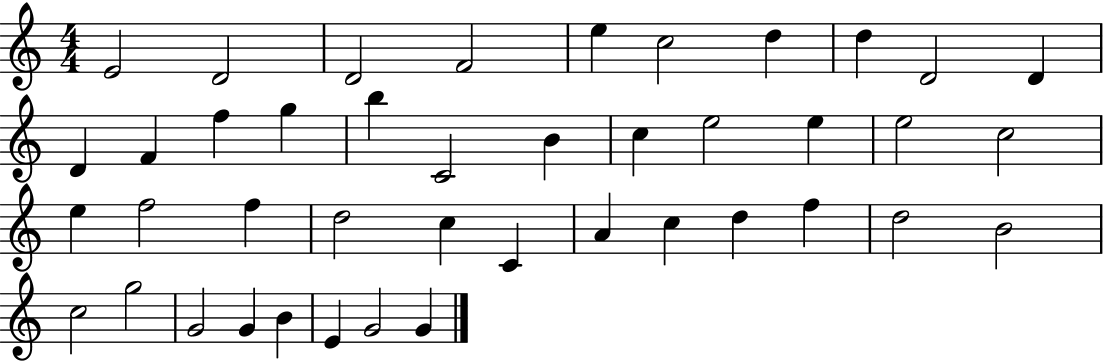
{
  \clef treble
  \numericTimeSignature
  \time 4/4
  \key c \major
  e'2 d'2 | d'2 f'2 | e''4 c''2 d''4 | d''4 d'2 d'4 | \break d'4 f'4 f''4 g''4 | b''4 c'2 b'4 | c''4 e''2 e''4 | e''2 c''2 | \break e''4 f''2 f''4 | d''2 c''4 c'4 | a'4 c''4 d''4 f''4 | d''2 b'2 | \break c''2 g''2 | g'2 g'4 b'4 | e'4 g'2 g'4 | \bar "|."
}